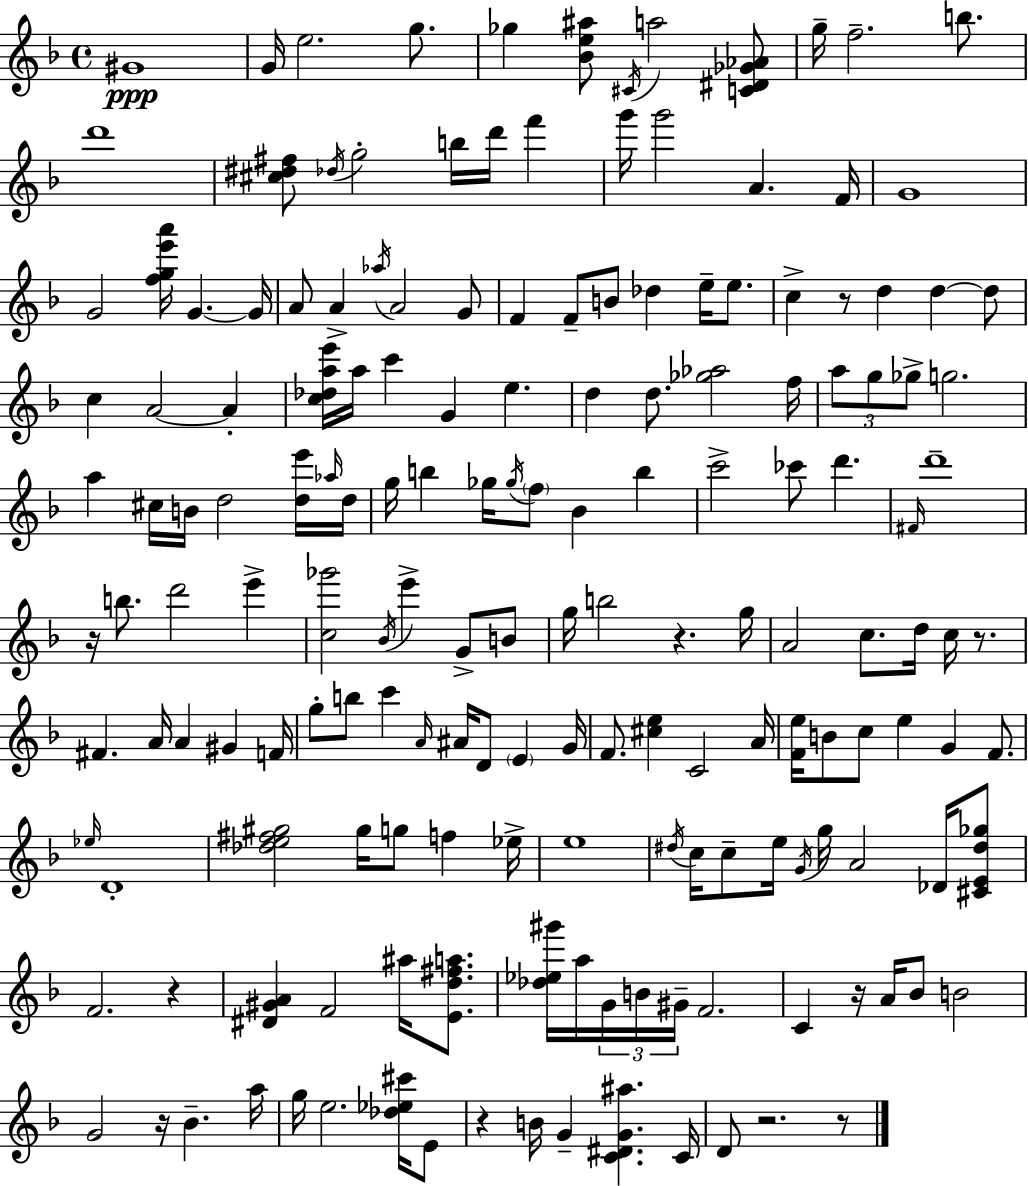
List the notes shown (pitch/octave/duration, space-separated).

G#4/w G4/s E5/h. G5/e. Gb5/q [Bb4,E5,A#5]/e {C#4/s} A5/h [C4,D#4,Gb4,Ab4]/e G5/s F5/h. B5/e. D6/w [C#5,D#5,F#5]/e {Db5/s} G5/h B5/s D6/s F6/q G6/s G6/h A4/q. F4/s G4/w G4/h [F5,G5,E6,A6]/s G4/q. G4/s A4/e A4/q {Ab5/s} A4/h G4/e F4/q F4/e B4/e Db5/q E5/s E5/e. C5/q R/e D5/q D5/q D5/e C5/q A4/h A4/q [C5,Db5,A5,E6]/s A5/s C6/q G4/q E5/q. D5/q D5/e. [Gb5,Ab5]/h F5/s 3(A5/e G5/e Gb5/e) G5/h. A5/q C#5/s B4/s D5/h [D5,E6]/s {Ab5/s} D5/s G5/s B5/q Gb5/s {Gb5/s} F5/e Bb4/q B5/q C6/h Cb6/e D6/q. {F#4/s} D6/w R/s B5/e. D6/h E6/q [C5,Gb6]/h {Bb4/s} E6/q G4/e B4/e G5/s B5/h R/q. G5/s A4/h C5/e. D5/s C5/s R/e. F#4/q. A4/s A4/q G#4/q F4/s G5/e B5/e C6/q {A4/s} A#4/s D4/e E4/q G4/s F4/e. [C#5,E5]/q C4/h A4/s [F4,E5]/s B4/e C5/e E5/q G4/q F4/e. {Eb5/s} D4/w [Db5,E5,F#5,G#5]/h G#5/s G5/e F5/q Eb5/s E5/w {D#5/s} C5/s C5/e E5/s {G4/s} G5/s A4/h Db4/s [C#4,E4,D#5,Gb5]/e F4/h. R/q [D#4,G#4,A4]/q F4/h A#5/s [E4,D5,F#5,A5]/e. [Db5,Eb5,G#6]/s A5/s 3(G4/s B4/s G#4/s) F4/h. C4/q R/s A4/s Bb4/e B4/h G4/h R/s Bb4/q. A5/s G5/s E5/h. [Db5,Eb5,C#6]/s E4/e R/q B4/s G4/q [C4,D#4,G4,A#5]/q. C4/s D4/e R/h. R/e